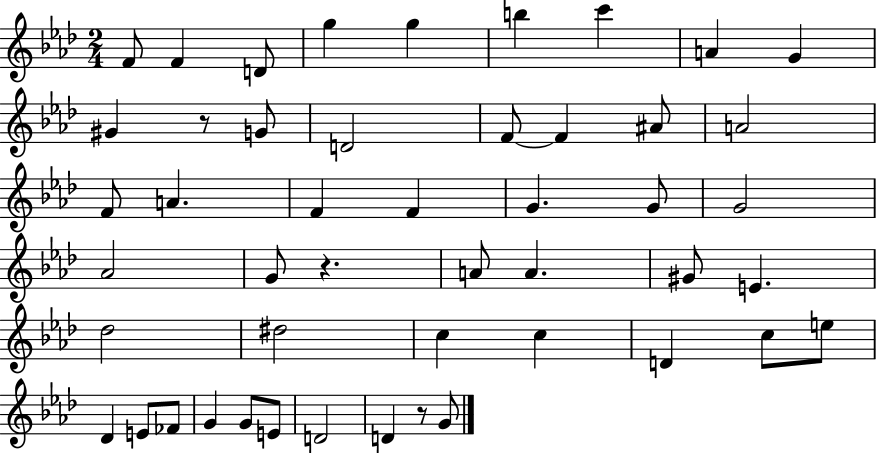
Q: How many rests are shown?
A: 3